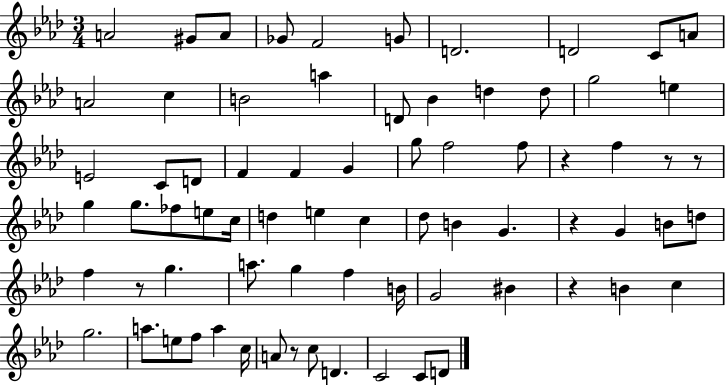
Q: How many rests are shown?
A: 7